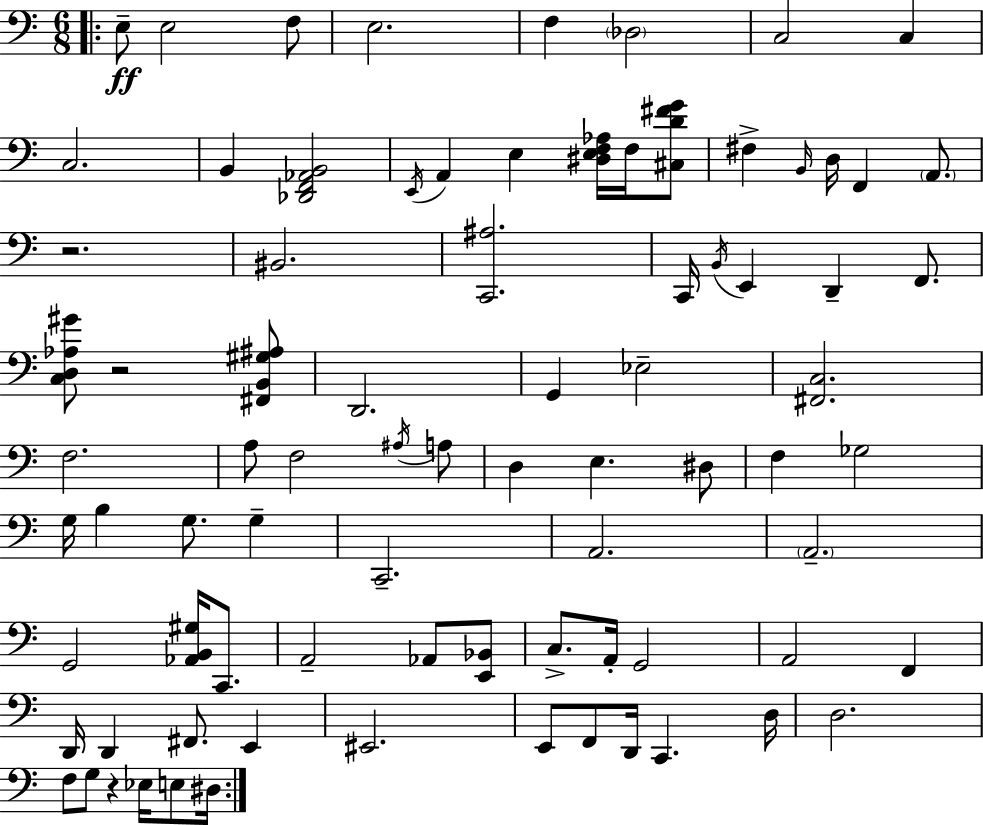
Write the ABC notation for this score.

X:1
T:
M:6/8
L:1/8
K:Am clef=bass
|: !ff!!tenuto!E, E,4 F, | E,6 | F,2 _D,4 | C,4 C,2 |
C,6 | B,,2 [_D,,F,,_A,,B,,]4 | {/E,,/2} A,,2 E,2 [^D,E,F,_A,]/2 F,/2 [^C,=D^FG] | !accent!^F,2 {B,,/2} D,/2 =F,,2 A,,3/2 |
z6 | ^B,,6 | [C,,^A,]6 | C,,/2 {/B,,/2} E,,2 !tenuto!D,,2 F,,3/2 |
[C,D,_A,^G] z4 [^F,,B,,^G,^A,] | D,,6 | G,,2 !tenuto!_E,4 | [^F,,C,]6 |
F,6 | A, F,4 {/^A,/2} =A, | D,2 E,3 ^D, | F,2 _G,4 |
G,/2 B,2 G,3/2 !tenuto!G,2 | !tenuto!C,,6 | A,,6 | !tenuto!A,,6 |
G,,4 [_A,,B,,^G,]/2 C,,3/2 | !tenuto!A,,4 _A,, [E,,_B,,] | !accent!C,3/2 .A,,/2 G,,4 | A,,4 F,,2 |
D,,/2 D,,2 ^F,,3/2 E,,2 | ^E,,6 | E,, F,, D,,/2 C,,3 D,/2 | D,6 |
F, G, z2 _E,/2 =E, ^D,/2 :|